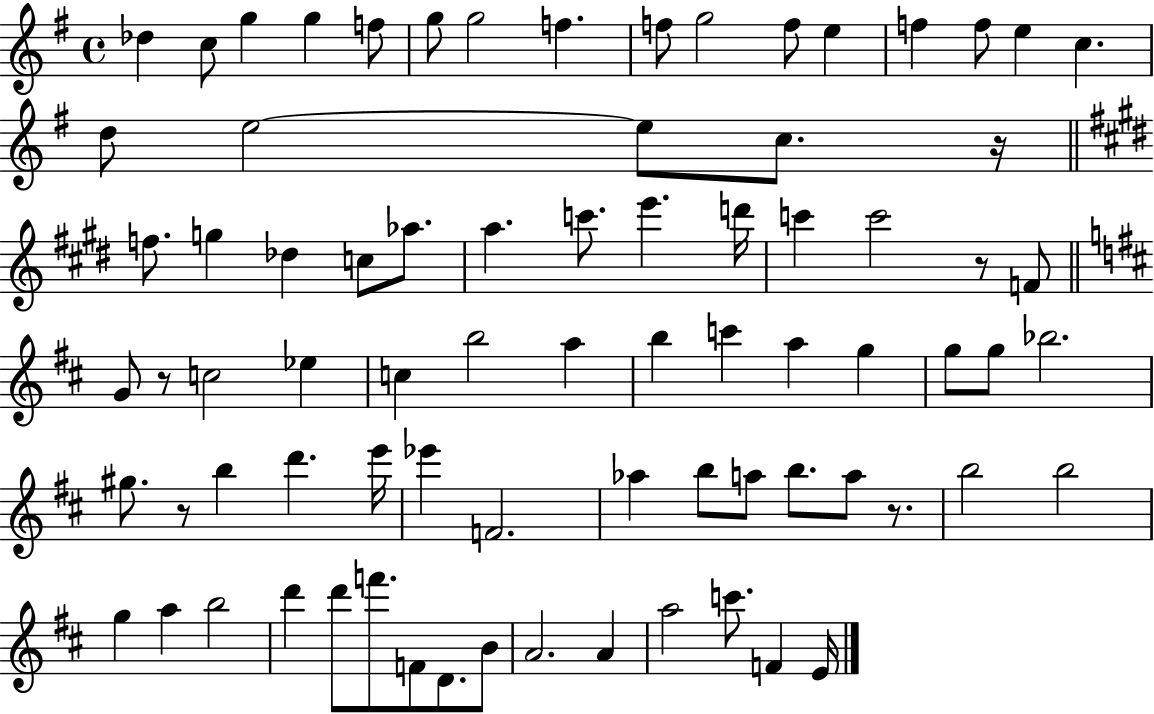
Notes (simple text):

Db5/q C5/e G5/q G5/q F5/e G5/e G5/h F5/q. F5/e G5/h F5/e E5/q F5/q F5/e E5/q C5/q. D5/e E5/h E5/e C5/e. R/s F5/e. G5/q Db5/q C5/e Ab5/e. A5/q. C6/e. E6/q. D6/s C6/q C6/h R/e F4/e G4/e R/e C5/h Eb5/q C5/q B5/h A5/q B5/q C6/q A5/q G5/q G5/e G5/e Bb5/h. G#5/e. R/e B5/q D6/q. E6/s Eb6/q F4/h. Ab5/q B5/e A5/e B5/e. A5/e R/e. B5/h B5/h G5/q A5/q B5/h D6/q D6/e F6/e. F4/e D4/e. B4/e A4/h. A4/q A5/h C6/e. F4/q E4/s